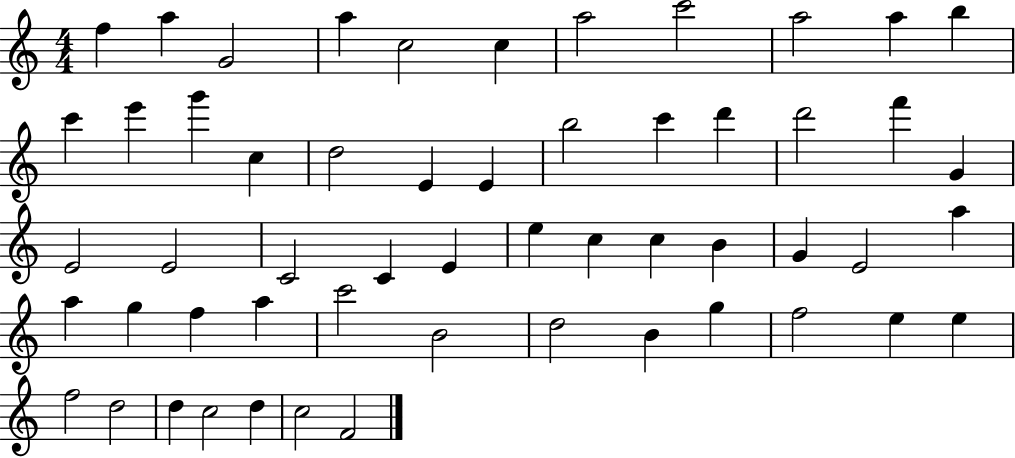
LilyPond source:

{
  \clef treble
  \numericTimeSignature
  \time 4/4
  \key c \major
  f''4 a''4 g'2 | a''4 c''2 c''4 | a''2 c'''2 | a''2 a''4 b''4 | \break c'''4 e'''4 g'''4 c''4 | d''2 e'4 e'4 | b''2 c'''4 d'''4 | d'''2 f'''4 g'4 | \break e'2 e'2 | c'2 c'4 e'4 | e''4 c''4 c''4 b'4 | g'4 e'2 a''4 | \break a''4 g''4 f''4 a''4 | c'''2 b'2 | d''2 b'4 g''4 | f''2 e''4 e''4 | \break f''2 d''2 | d''4 c''2 d''4 | c''2 f'2 | \bar "|."
}